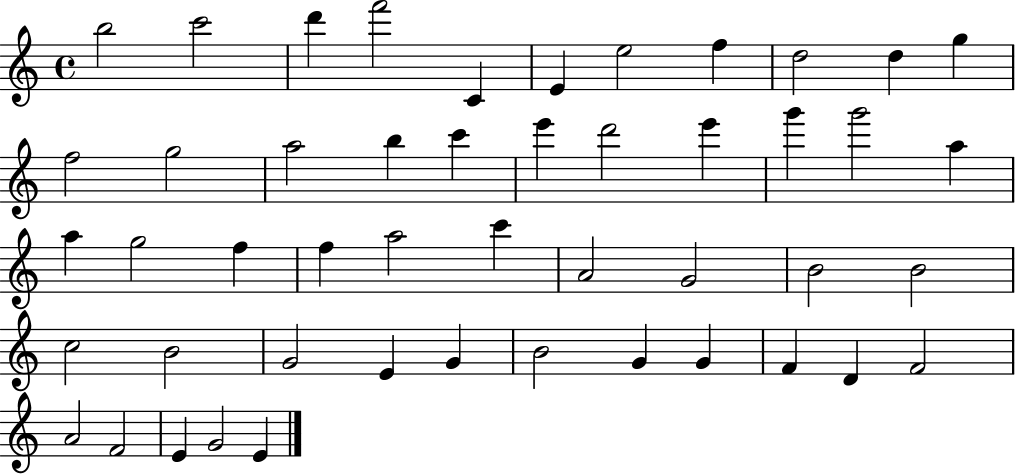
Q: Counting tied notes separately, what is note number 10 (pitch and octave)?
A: D5